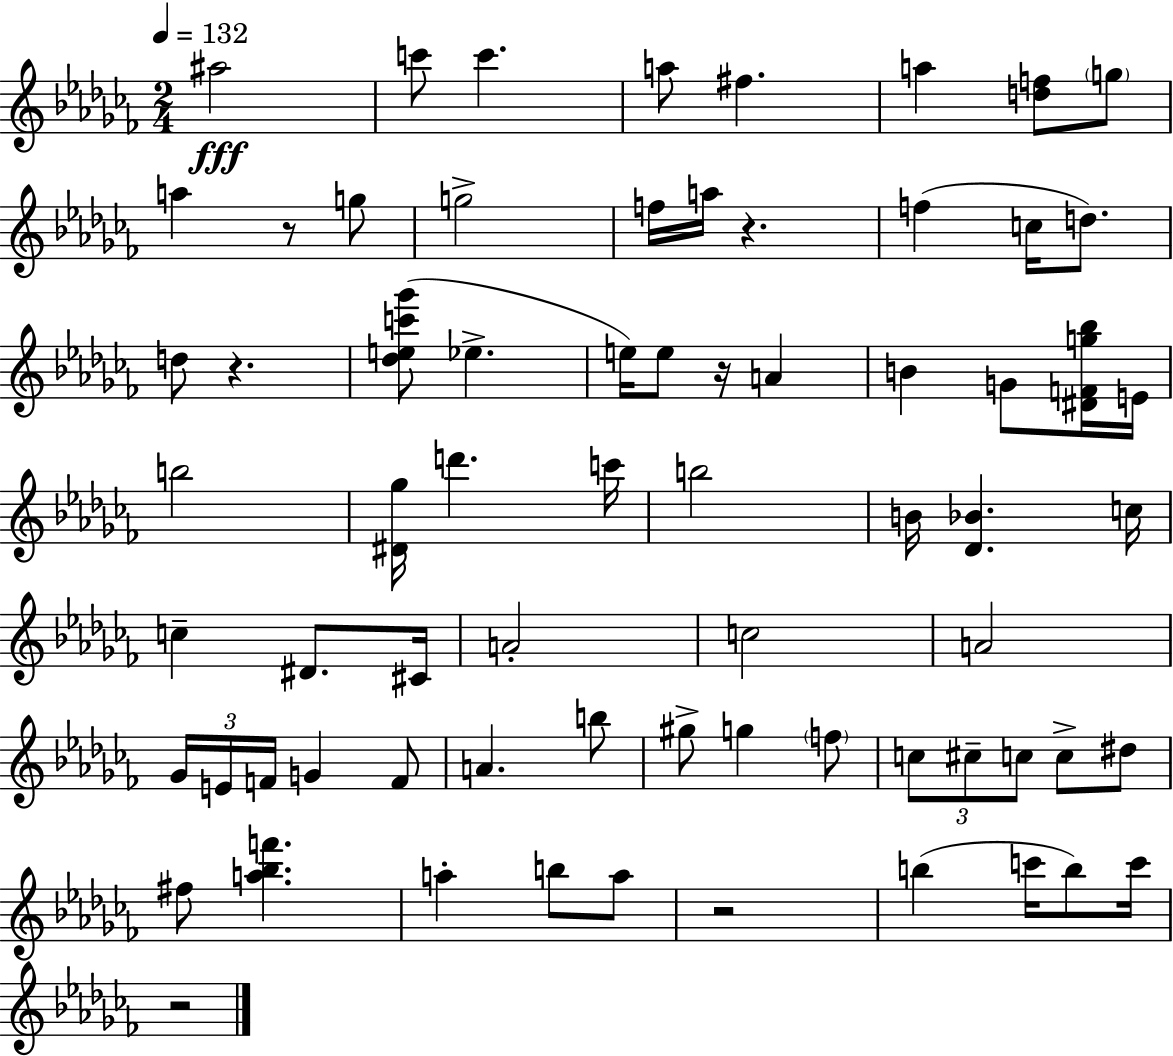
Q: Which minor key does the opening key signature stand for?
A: Ab minor